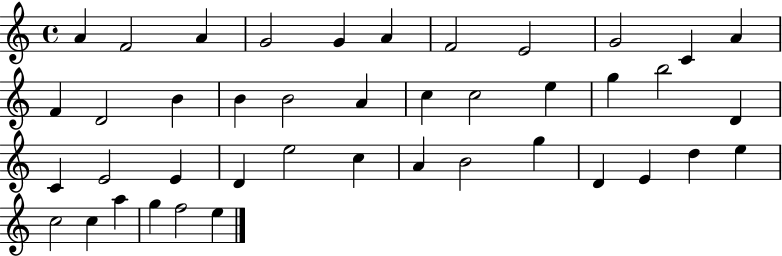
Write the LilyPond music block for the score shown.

{
  \clef treble
  \time 4/4
  \defaultTimeSignature
  \key c \major
  a'4 f'2 a'4 | g'2 g'4 a'4 | f'2 e'2 | g'2 c'4 a'4 | \break f'4 d'2 b'4 | b'4 b'2 a'4 | c''4 c''2 e''4 | g''4 b''2 d'4 | \break c'4 e'2 e'4 | d'4 e''2 c''4 | a'4 b'2 g''4 | d'4 e'4 d''4 e''4 | \break c''2 c''4 a''4 | g''4 f''2 e''4 | \bar "|."
}